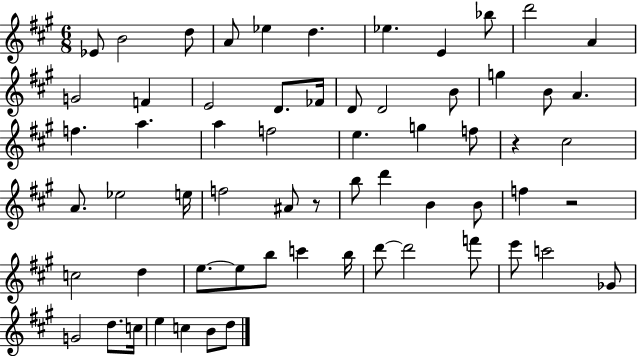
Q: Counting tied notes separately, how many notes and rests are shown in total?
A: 63